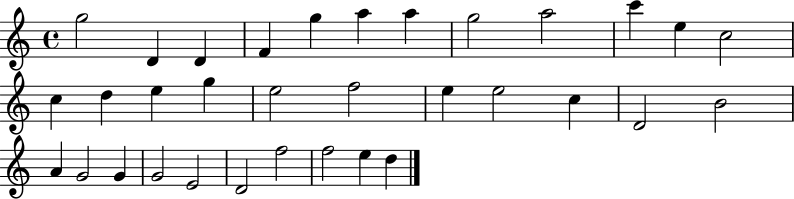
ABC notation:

X:1
T:
M:C
L:1/8
K:C
g4 D2 D2 | F2 g2 a2 a2 | g4 a4 | c'2 e2 c4 |
c2 d2 e2 g2 | e4 f4 | e2 e4 c2 | D4 B4 |
A2 G4 G2 | G4 E4 | D4 f4 | f4 e2 d2 |]